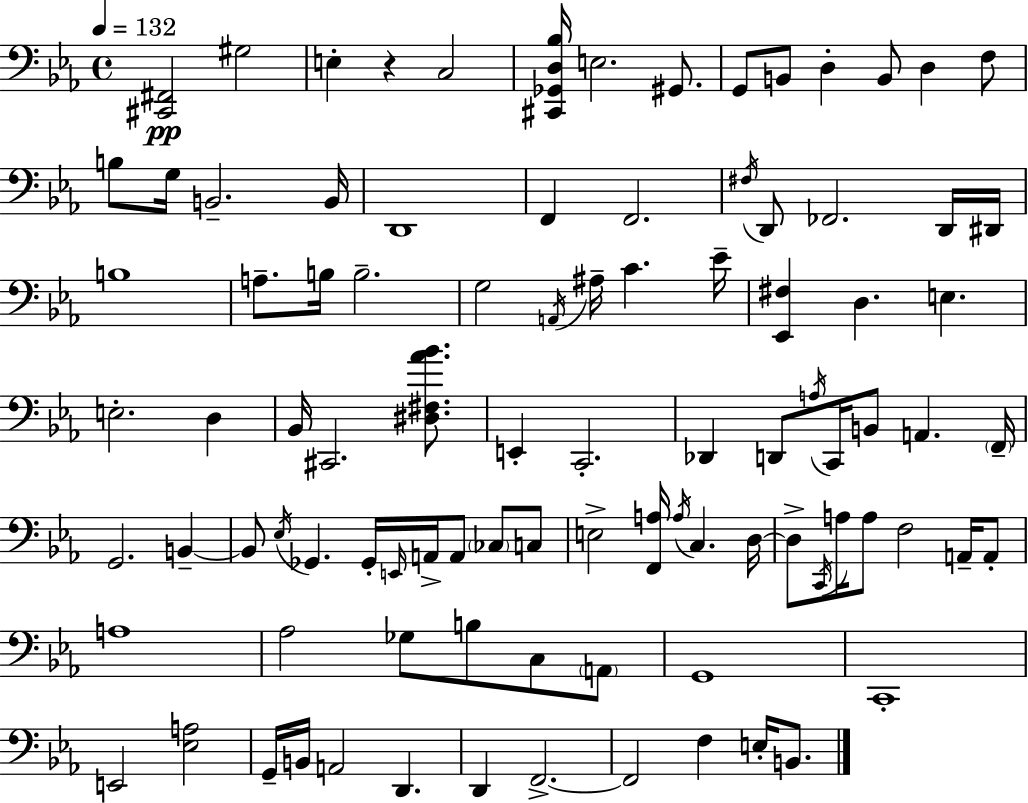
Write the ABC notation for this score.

X:1
T:
M:C
L:1/8
Q:1/4=132
K:Eb clef=bass
!pp![^C,,^F,,]4 ^G,4 | .=E,2 z2 C,4 | [^C,,_G,,D,B,]/2 =E,6 ^G,,3/2 | G,, =B,, .D,2 =B,, D,2 F, |
=B, G,/2 !tenuto!=B,,6 =B,,/2 | D,,8 | F,,2 F,,6 | {/^F,/2} D,, _F,,6 D,,/2 ^D,,/2 |
=B,8 | !tenuto!=A,3/2 =B,/2 !tenuto!=B,6 | G,4 {/=A,,/2} !tenuto!^A,/2 C3 !tenuto!E/2 | [E,,^F,]2 D,3 =E,3 |
.=E,6 D,2 | B,,/2 ^C,,6 [^D,^F,AB]3/2 | .=E,,2 .C,,6 | _D,,2 =D,, {/=A,/2} C,,/2 =B,, =A,,3 !tenuto!F,,/2 |
G,,6 !tenuto!=B,,2- | =B,, {/E,/2} _G,,3 ._G,,/2 {=E,,/2} !accent!=A,,/2 =A,, _C, =C, | !accent!=E,4 [F,,=A,]/2 {/=A,/2} C,3 D,/2- | !accent!D, {/C,,/2} =A,/2 =A, F,4 !tenuto!=A,,/2 .=A,, |
=A,8 | A,4 _G, =B, C, =A,, | G,,8 | .C,,8 |
=E,,4 [_E,=A,]4 | !tenuto!G,,/2 =B,,/2 =A,,4 D,,3 | D,,2 !accent!F,,6- | F,,4 F,2 .=E,/2 =B,,3/2 |]